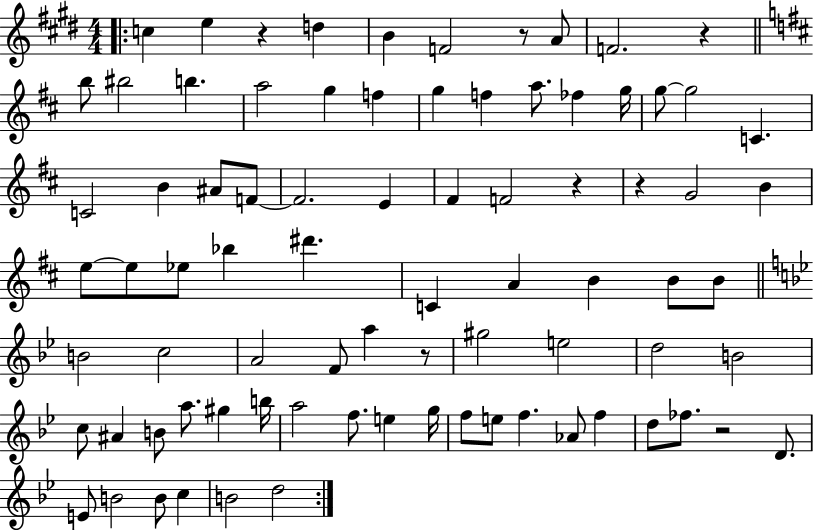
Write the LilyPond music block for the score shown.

{
  \clef treble
  \numericTimeSignature
  \time 4/4
  \key e \major
  \repeat volta 2 { \bar ".|:" c''4 e''4 r4 d''4 | b'4 f'2 r8 a'8 | f'2. r4 | \bar "||" \break \key d \major b''8 bis''2 b''4. | a''2 g''4 f''4 | g''4 f''4 a''8. fes''4 g''16 | g''8~ g''2 c'4. | \break c'2 b'4 ais'8 f'8~ | f'2. e'4 | fis'4 f'2 r4 | r4 g'2 b'4 | \break e''8~ e''8 ees''8 bes''4 dis'''4. | c'4 a'4 b'4 b'8 b'8 | \bar "||" \break \key g \minor b'2 c''2 | a'2 f'8 a''4 r8 | gis''2 e''2 | d''2 b'2 | \break c''8 ais'4 b'8 a''8. gis''4 b''16 | a''2 f''8. e''4 g''16 | f''8 e''8 f''4. aes'8 f''4 | d''8 fes''8. r2 d'8. | \break e'8 b'2 b'8 c''4 | b'2 d''2 | }
}